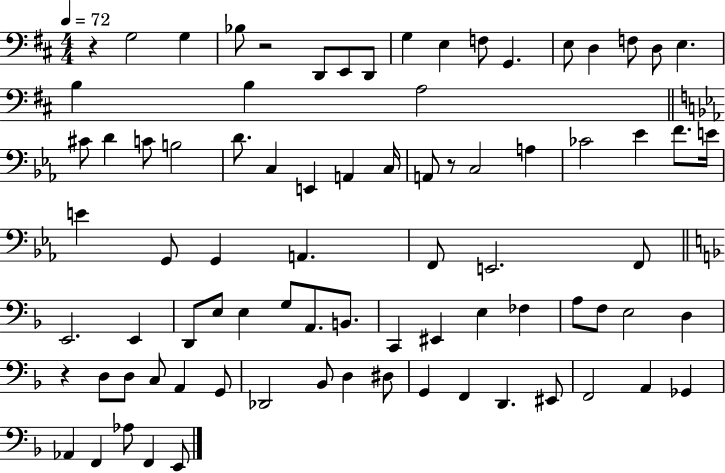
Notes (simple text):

R/q G3/h G3/q Bb3/e R/h D2/e E2/e D2/e G3/q E3/q F3/e G2/q. E3/e D3/q F3/e D3/e E3/q. B3/q B3/q A3/h C#4/e D4/q C4/e B3/h D4/e. C3/q E2/q A2/q C3/s A2/e R/e C3/h A3/q Cb4/h Eb4/q F4/e. E4/s E4/q G2/e G2/q A2/q. F2/e E2/h. F2/e E2/h. E2/q D2/e E3/e E3/q G3/e A2/e. B2/e. C2/q E#2/q E3/q Fb3/q A3/e F3/e E3/h D3/q R/q D3/e D3/e C3/e A2/q G2/e Db2/h Bb2/e D3/q D#3/e G2/q F2/q D2/q. E#2/e F2/h A2/q Gb2/q Ab2/q F2/q Ab3/e F2/q E2/e